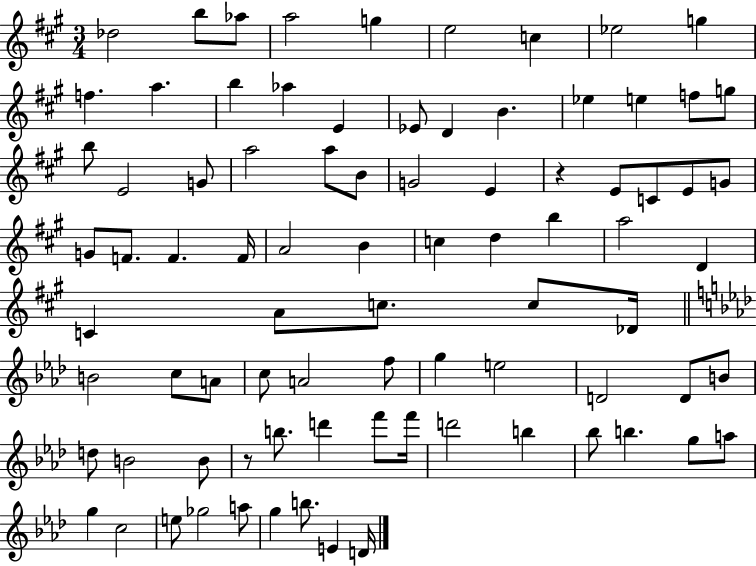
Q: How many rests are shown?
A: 2